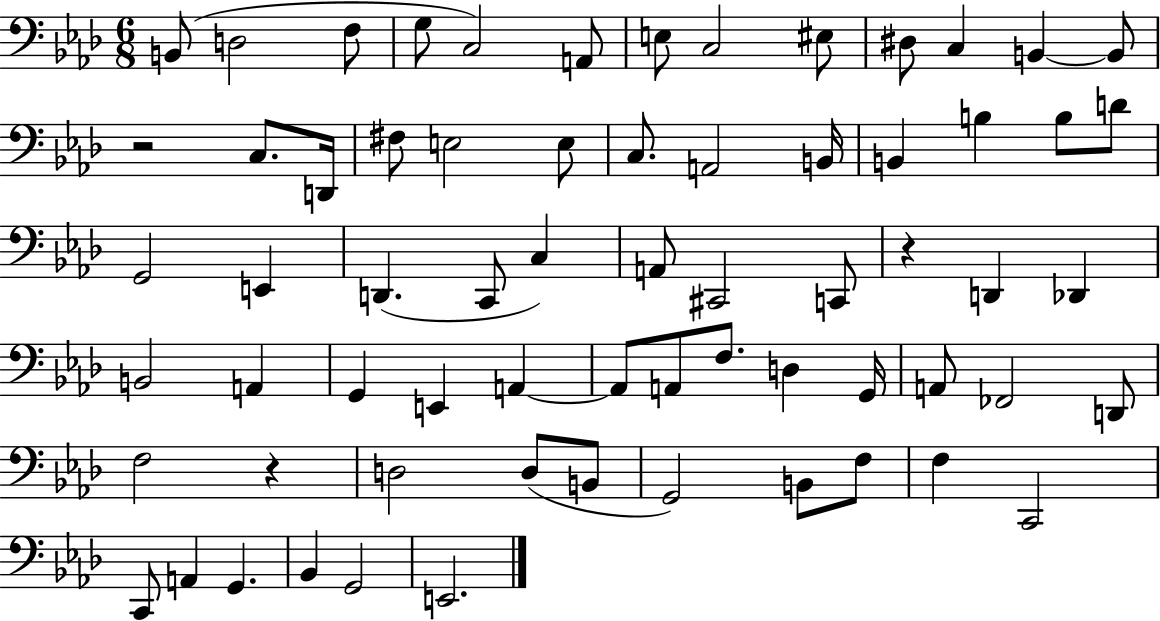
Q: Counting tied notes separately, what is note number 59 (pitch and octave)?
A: A2